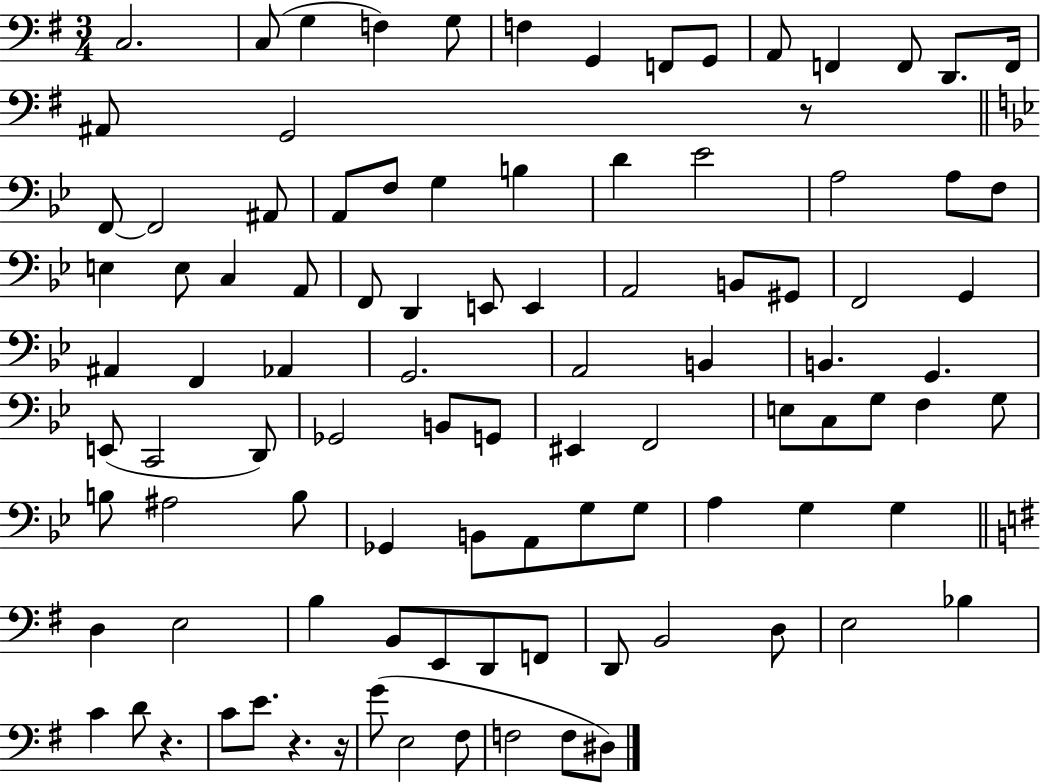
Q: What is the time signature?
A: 3/4